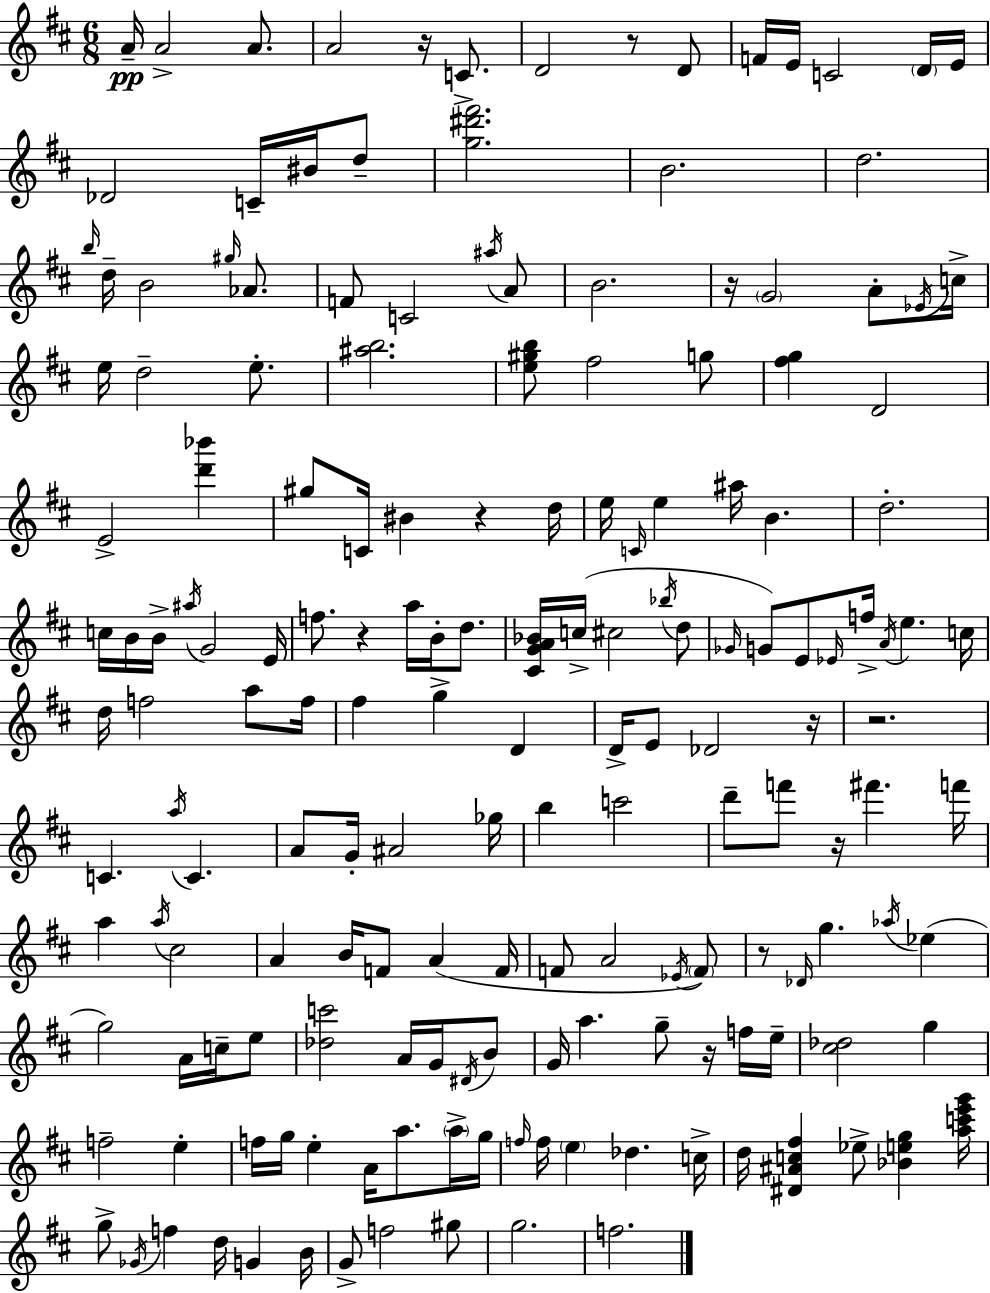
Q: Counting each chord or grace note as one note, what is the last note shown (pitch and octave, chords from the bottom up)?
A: F5